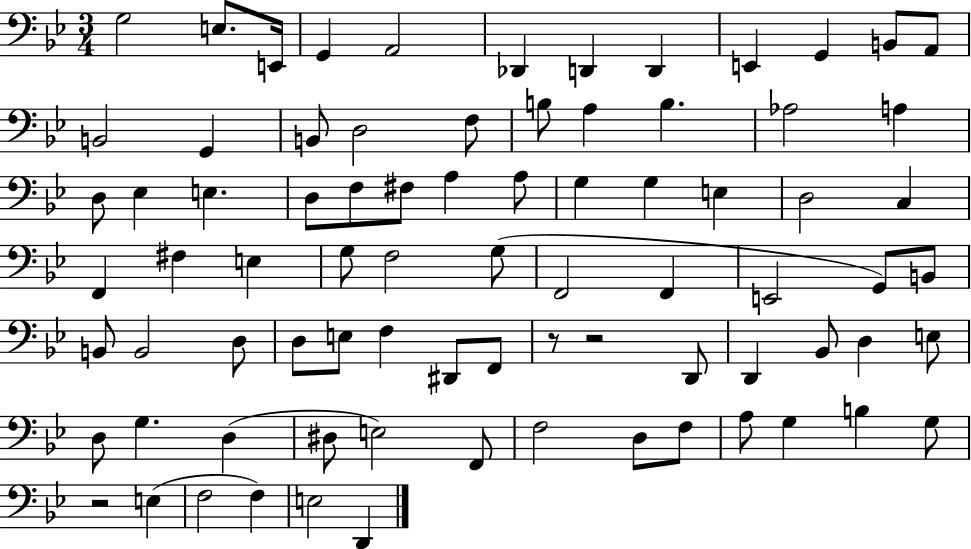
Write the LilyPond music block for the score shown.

{
  \clef bass
  \numericTimeSignature
  \time 3/4
  \key bes \major
  g2 e8. e,16 | g,4 a,2 | des,4 d,4 d,4 | e,4 g,4 b,8 a,8 | \break b,2 g,4 | b,8 d2 f8 | b8 a4 b4. | aes2 a4 | \break d8 ees4 e4. | d8 f8 fis8 a4 a8 | g4 g4 e4 | d2 c4 | \break f,4 fis4 e4 | g8 f2 g8( | f,2 f,4 | e,2 g,8) b,8 | \break b,8 b,2 d8 | d8 e8 f4 dis,8 f,8 | r8 r2 d,8 | d,4 bes,8 d4 e8 | \break d8 g4. d4( | dis8 e2) f,8 | f2 d8 f8 | a8 g4 b4 g8 | \break r2 e4( | f2 f4) | e2 d,4 | \bar "|."
}